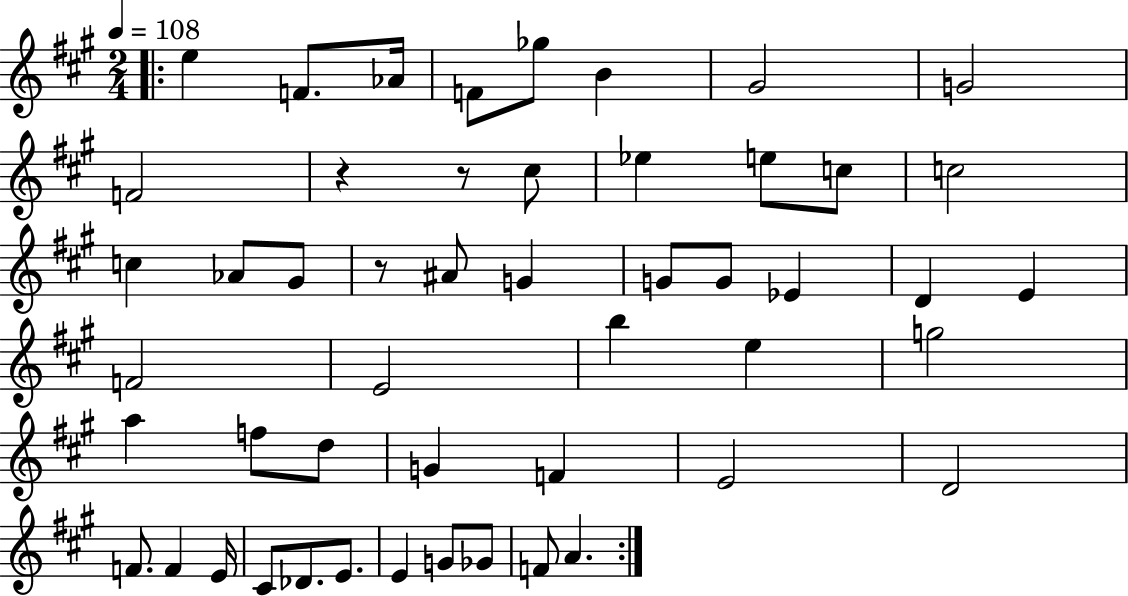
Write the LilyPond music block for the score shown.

{
  \clef treble
  \numericTimeSignature
  \time 2/4
  \key a \major
  \tempo 4 = 108
  \repeat volta 2 { \bar ".|:" e''4 f'8. aes'16 | f'8 ges''8 b'4 | gis'2 | g'2 | \break f'2 | r4 r8 cis''8 | ees''4 e''8 c''8 | c''2 | \break c''4 aes'8 gis'8 | r8 ais'8 g'4 | g'8 g'8 ees'4 | d'4 e'4 | \break f'2 | e'2 | b''4 e''4 | g''2 | \break a''4 f''8 d''8 | g'4 f'4 | e'2 | d'2 | \break f'8. f'4 e'16 | cis'8 des'8. e'8. | e'4 g'8 ges'8 | f'8 a'4. | \break }
}